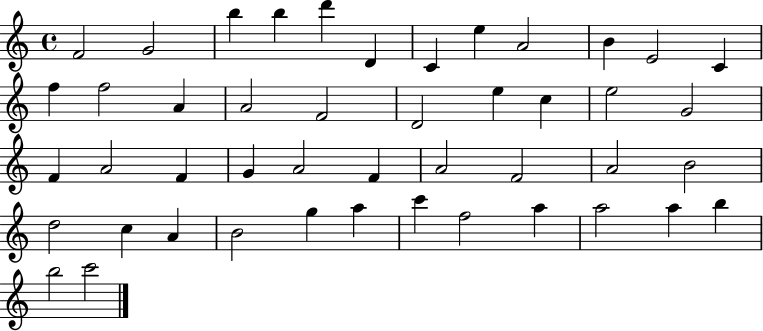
F4/h G4/h B5/q B5/q D6/q D4/q C4/q E5/q A4/h B4/q E4/h C4/q F5/q F5/h A4/q A4/h F4/h D4/h E5/q C5/q E5/h G4/h F4/q A4/h F4/q G4/q A4/h F4/q A4/h F4/h A4/h B4/h D5/h C5/q A4/q B4/h G5/q A5/q C6/q F5/h A5/q A5/h A5/q B5/q B5/h C6/h